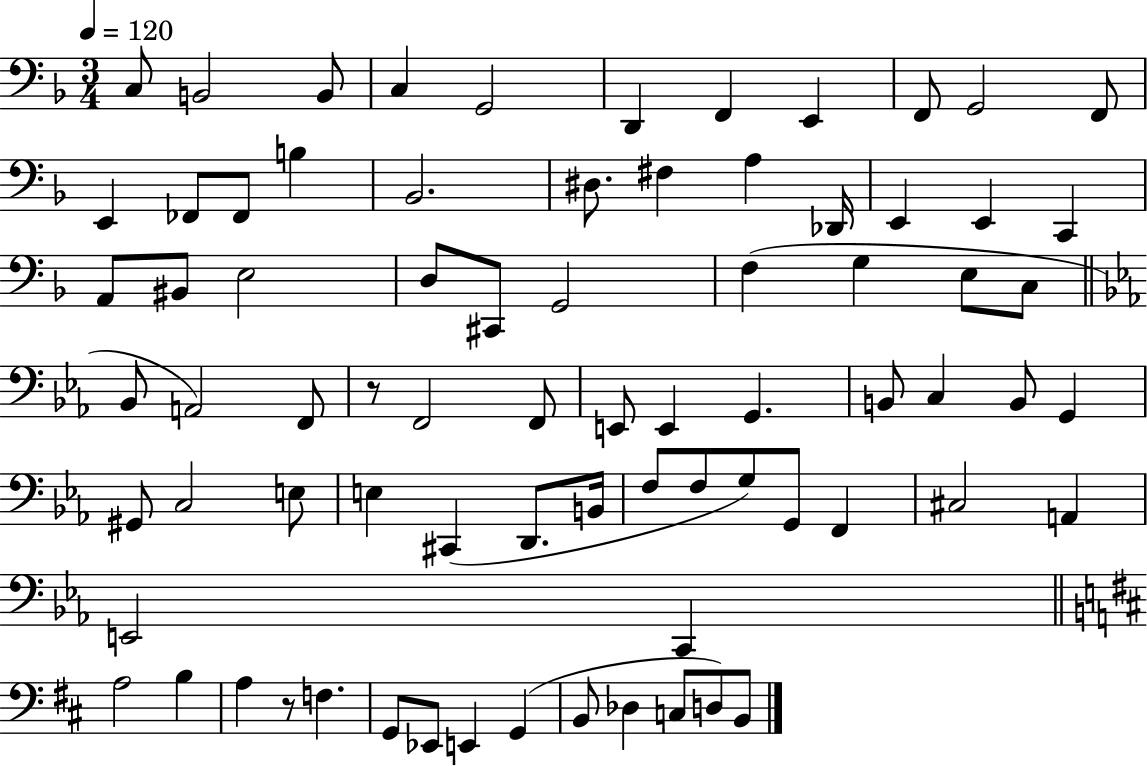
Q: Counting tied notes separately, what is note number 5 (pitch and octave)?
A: G2